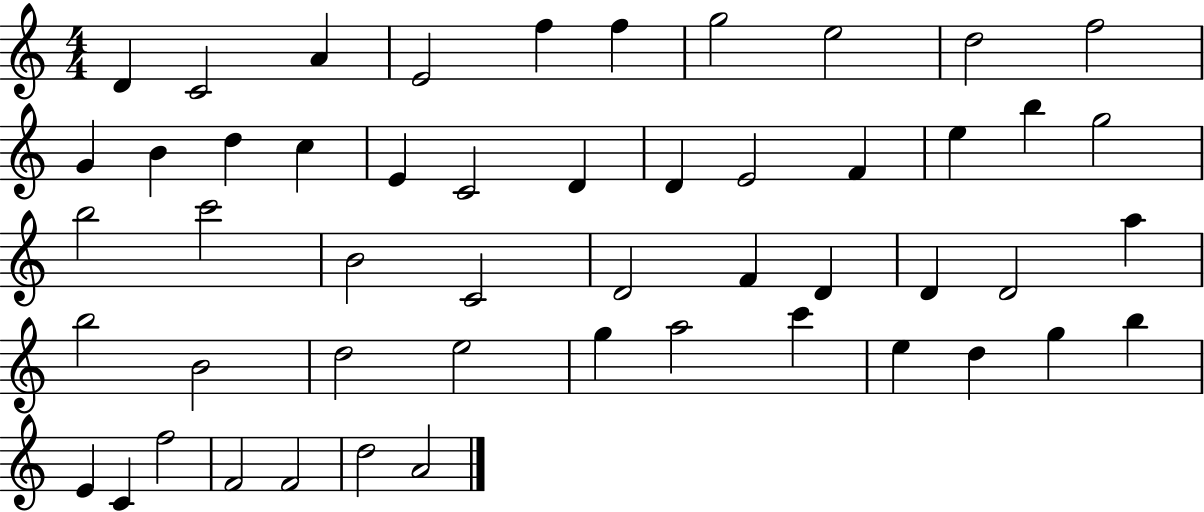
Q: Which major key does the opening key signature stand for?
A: C major